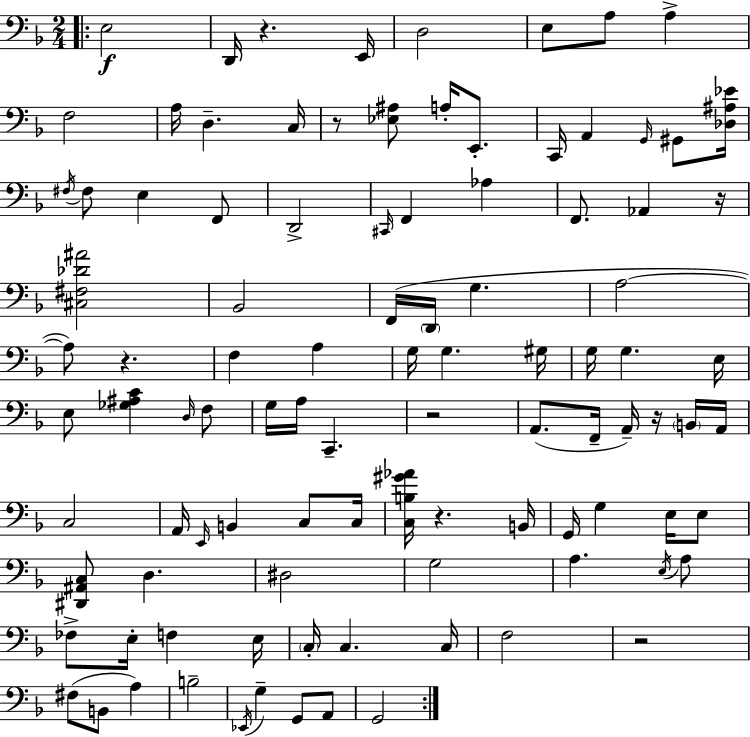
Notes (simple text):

E3/h D2/s R/q. E2/s D3/h E3/e A3/e A3/q F3/h A3/s D3/q. C3/s R/e [Eb3,A#3]/e A3/s E2/e. C2/s A2/q {G2/s} G#2/e [Db3,A#3,Eb4]/s {F#3/s} F#3/e E3/q F2/e D2/h {C#2/s} F2/q Ab3/q F2/e. Ab2/q R/s [C#3,F#3,Db4,A#4]/h Bb2/h F2/s D2/s G3/q. A3/h A3/e R/q. F3/q A3/q G3/s G3/q. G#3/s G3/s G3/q. E3/s E3/e [Gb3,A#3,C4]/q {D3/s} F3/e G3/s A3/s C2/q. R/h A2/e. F2/s A2/s R/s B2/s A2/s C3/h A2/s {E2/s} B2/q C3/e C3/s [C3,B3,G#4,Ab4]/s R/q. B2/s G2/s G3/q E3/s E3/e [D#2,A#2,C3]/e D3/q. D#3/h G3/h A3/q. {E3/s} A3/e Fb3/e E3/s F3/q E3/s C3/s C3/q. C3/s F3/h R/h F#3/e B2/e A3/q B3/h {Eb2/s} G3/q G2/e A2/e G2/h